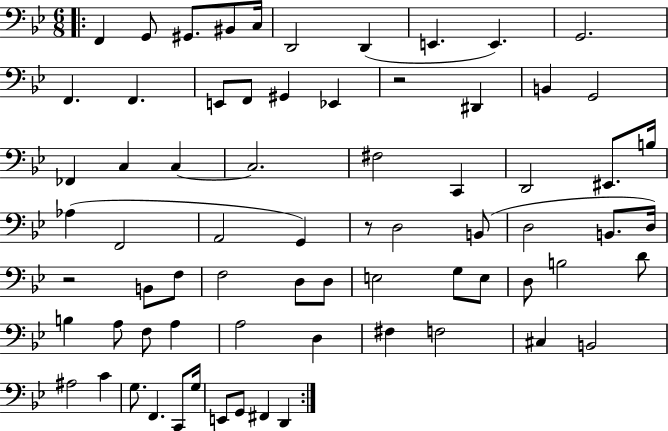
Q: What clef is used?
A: bass